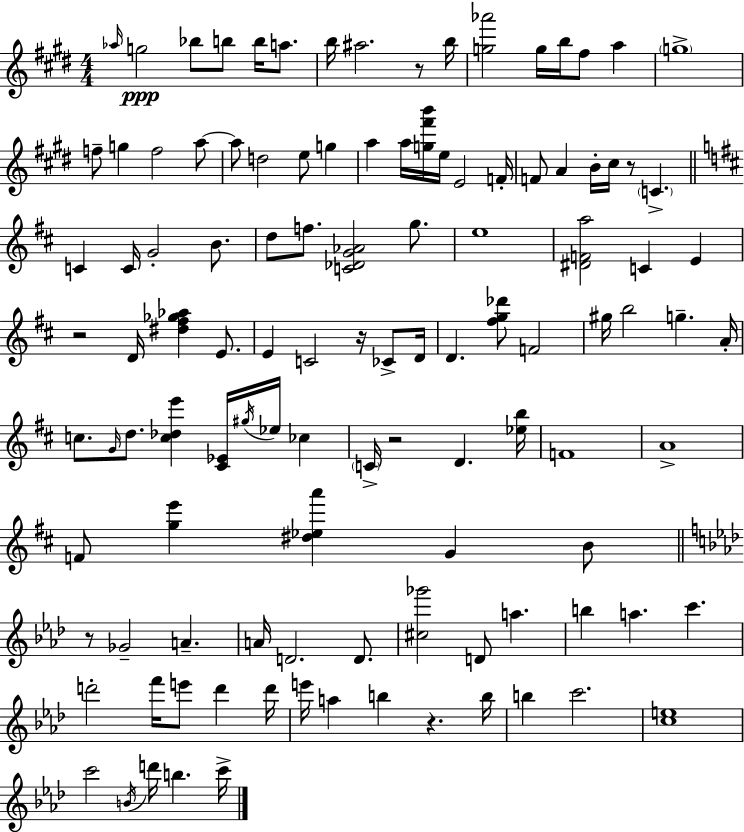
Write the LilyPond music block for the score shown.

{
  \clef treble
  \numericTimeSignature
  \time 4/4
  \key e \major
  \grace { aes''16 }\ppp g''2 bes''8 b''8 b''16 a''8. | b''16 ais''2. r8 b''16 | <g'' aes'''>2 g''16 b''16 fis''8 a''4 | \parenthesize g''1-> | \break f''8-- g''4 f''2 a''8~ | a''8 d''2 e''8 g''4 | a''4 a''16 <g'' fis''' b'''>16 e''16 e'2 f'16-. | f'8 a'4 b'16-. cis''16 r8 \parenthesize c'4.-> | \break \bar "||" \break \key d \major c'4 c'16 g'2-. b'8. | d''8 f''8. <c' des' g' aes'>2 g''8. | e''1 | <dis' f' a''>2 c'4 e'4 | \break r2 d'16 <dis'' fis'' ges'' aes''>4 e'8. | e'4 c'2 r16 ces'8-> d'16 | d'4. <fis'' g'' des'''>8 f'2 | gis''16 b''2 g''4.-- a'16-. | \break c''8. \grace { g'16 } d''8. <c'' des'' e'''>4 <cis' ees'>16 \acciaccatura { gis''16 } ees''16 ces''4 | \parenthesize c'16-> r2 d'4. <ees'' b''>16 | f'1 | a'1-> | \break f'8 <g'' e'''>4 <dis'' ees'' a'''>4 g'4 b'8 | \bar "||" \break \key f \minor r8 ges'2-- a'4.-- | a'16 d'2. d'8. | <cis'' ges'''>2 d'8 a''4. | b''4 a''4. c'''4. | \break d'''2-. f'''16 e'''8 d'''4 d'''16 | e'''16 a''4 b''4 r4. b''16 | b''4 c'''2. | <c'' e''>1 | \break c'''2 \acciaccatura { b'16 } d'''16 b''4. c'''16-> | \bar "|."
}